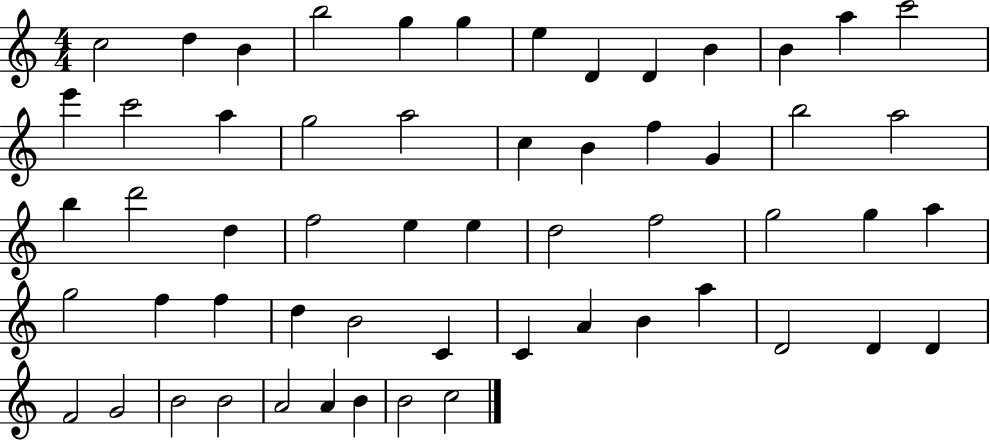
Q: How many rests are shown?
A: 0